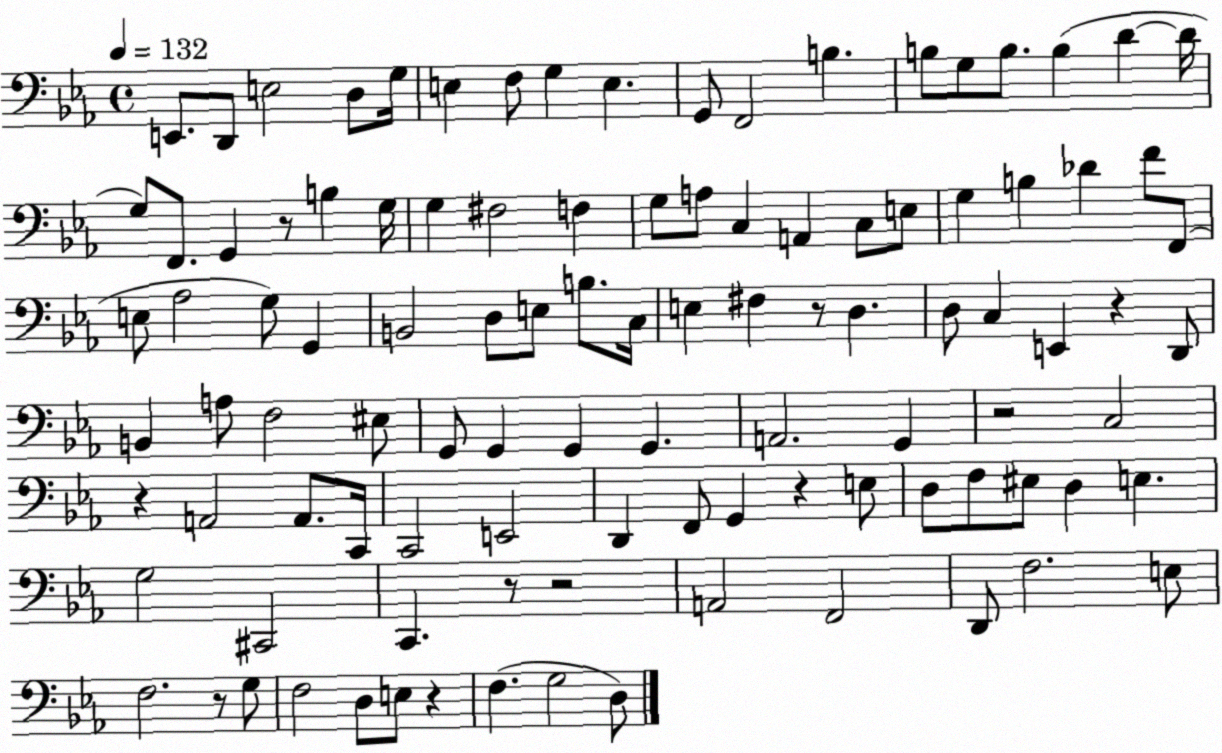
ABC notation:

X:1
T:
M:C
L:1/8
Q:1/4=132
K:Eb clef=bass
=E,,3/2 D,, =E,4 D, G,/2 | =E,2 F, G,2 =E,3 | G,, F,,4 =B,3 | =B, G, =B,3/2 (=B,2 D2- D/2 |
G,) F,,3/2 G,,2 z =B,2 G,/2 | G,2 ^F,4 =F,2 | G, =A, C,2 =A,,2 C, =E, | G,2 =B,2 _D2 F (F,, |
=E, A,4 G,) G,,2 | =B,,4 D, =E, =B,3/2 C,/2 | =E,2 ^F,2 z D,3 | D, C,2 =E,,2 z2 D,, |
=B,,2 =A, F,4 ^E, | G,, G,,2 G,,2 G,,3 | =A,,6 G,,2 | z4 C,4 |
z2 =A,,4 =A,,3/2 C,,/2 | C,,4 =E,,4 | D,,2 F,, G,,2 z2 =E, | D, F, ^E, D,2 =E,3 |
G,4 ^C,,4 | C,,3 z z4 | =A,,4 F,,4 | D,, F,6 =E, |
F,6 z G, | F,4 D, =E, z2 | (F,3 G,4 D,) |]